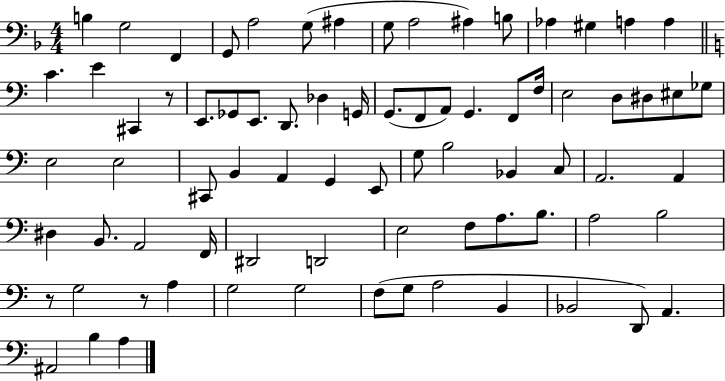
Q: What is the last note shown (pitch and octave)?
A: A3